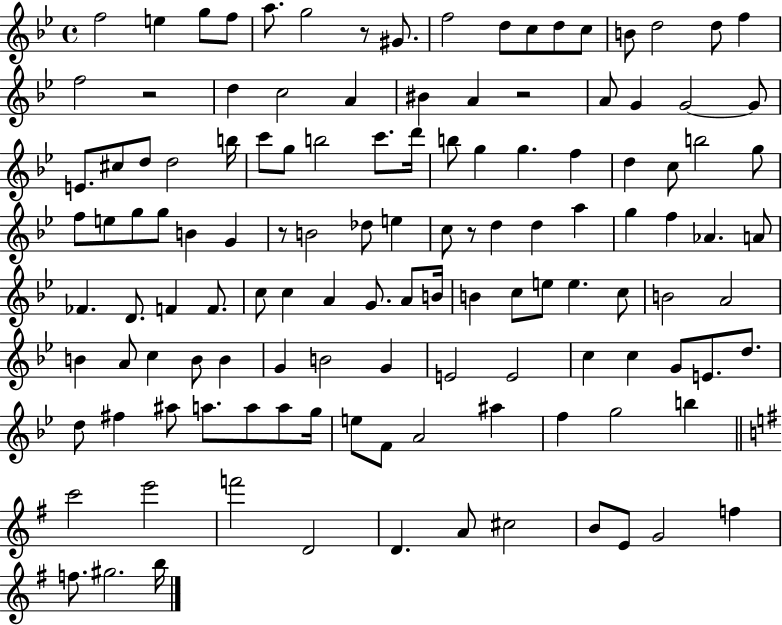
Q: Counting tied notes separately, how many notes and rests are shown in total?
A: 126